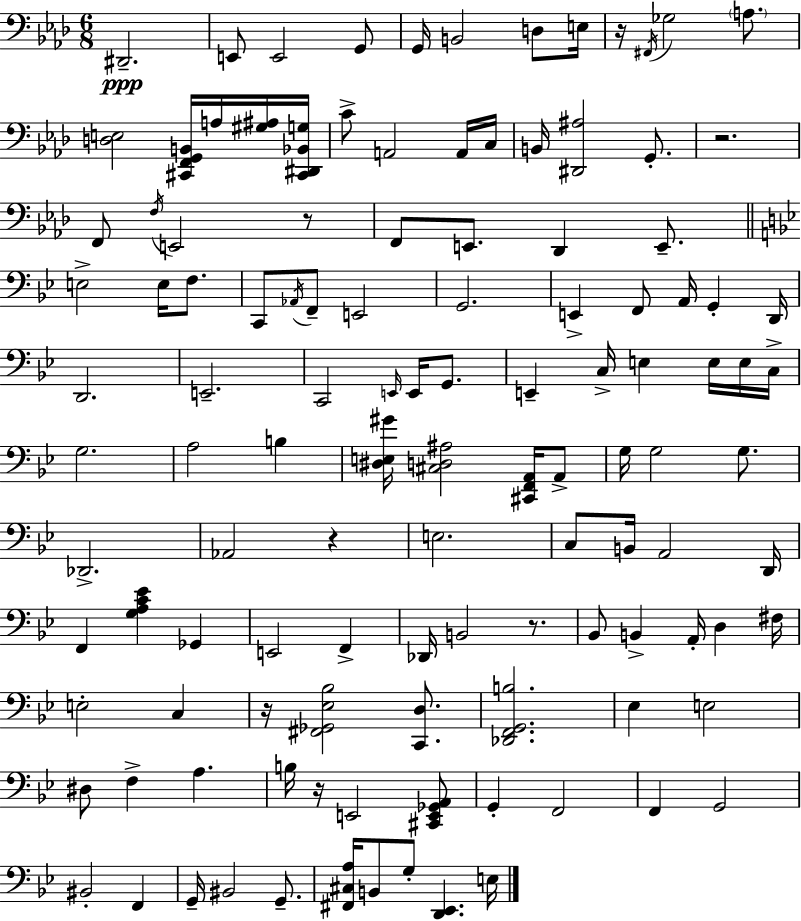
D#2/h. E2/e E2/h G2/e G2/s B2/h D3/e E3/s R/s {F#2/s} Gb3/h A3/e. [D3,E3]/h [C#2,F2,G2,B2]/s A3/s [G#3,A#3]/s [C#2,D#2,Bb2,G3]/s C4/e A2/h A2/s C3/s B2/s [D#2,A#3]/h G2/e. R/h. F2/e {F3/s} E2/h R/e F2/e E2/e. Db2/q E2/e. E3/h E3/s F3/e. C2/e {Ab2/s} F2/e E2/h G2/h. E2/q F2/e A2/s G2/q D2/s D2/h. E2/h. C2/h {E2/s} E2/s G2/e. E2/q C3/s E3/q E3/s E3/s C3/s G3/h. A3/h B3/q [D#3,E3,G#4]/s [C#3,D3,A#3]/h [C#2,F2,A2]/s A2/e G3/s G3/h G3/e. Db2/h. Ab2/h R/q E3/h. C3/e B2/s A2/h D2/s F2/q [G3,A3,C4,Eb4]/q Gb2/q E2/h F2/q Db2/s B2/h R/e. Bb2/e B2/q A2/s D3/q F#3/s E3/h C3/q R/s [F#2,Gb2,Eb3,Bb3]/h [C2,D3]/e. [Db2,F2,G2,B3]/h. Eb3/q E3/h D#3/e F3/q A3/q. B3/s R/s E2/h [C#2,E2,Gb2,A2]/e G2/q F2/h F2/q G2/h B#2/h F2/q G2/s B#2/h G2/e. [F#2,C#3,A3]/s B2/e G3/e [D2,Eb2]/q. E3/s